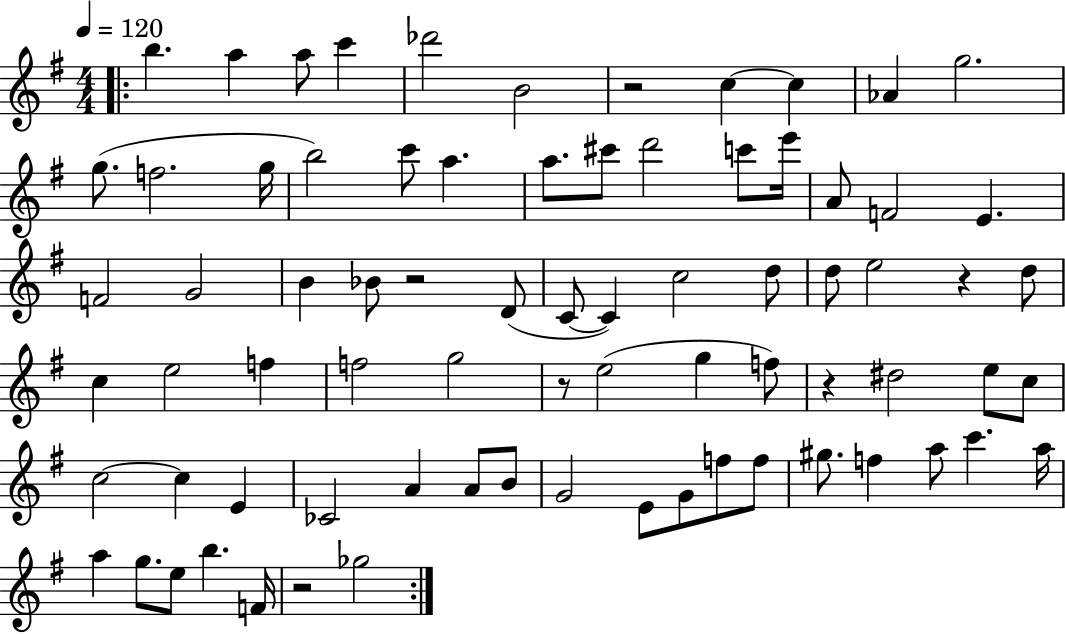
X:1
T:
M:4/4
L:1/8
Q:1/4=120
K:G
|: b3 a2 a c'2 | _d'4 B4 | z4 c2- c2 | _A2 g6 |
(g3/2 =f6 g/2 | b4) c' a3 | a3/2 ^c' d'4 =c' e'/2 | A =F4 E3 |
=F4 G4 | B2 _B z4 (D | C- C2) c4 d | d e4 z2 d |
c2 e4 =f2 | =f4 g4 | z (e4 g2 =f) | z2 ^d4 e c |
c4- c2 E2 | _C4 A2 A B | G4 E G =f =f | ^g3/2 =f2 a c'3 a/2 |
a2 g3/2 e b3 =F/2 | z4 _g4 :|